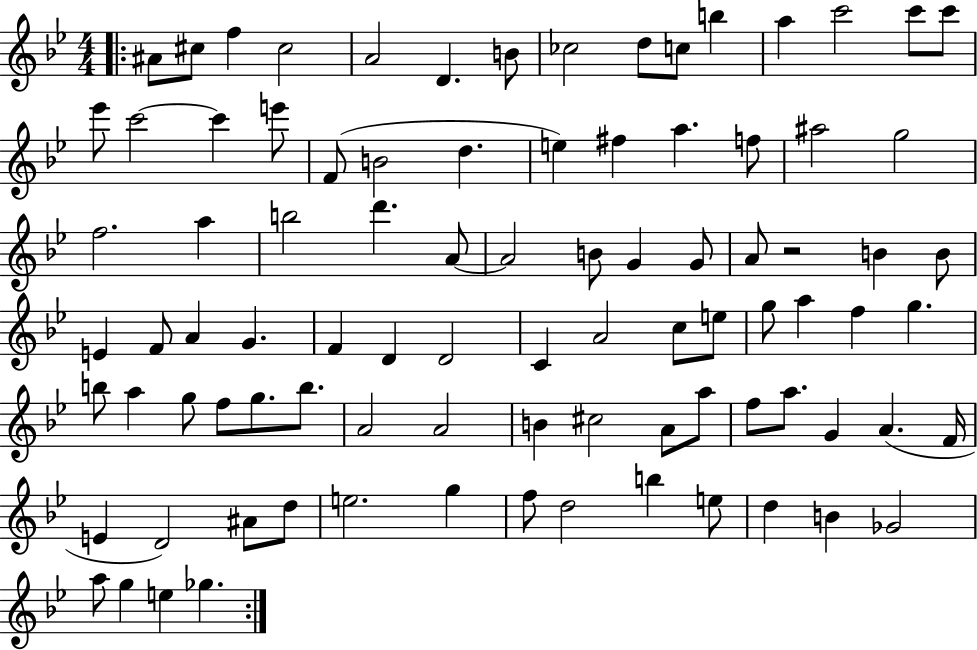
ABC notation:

X:1
T:
M:4/4
L:1/8
K:Bb
|: ^A ^c f2 ^c4 | A4 D3 =B | _c4 d =c =b2 | a2 c'4 c' c' |
e' c'4- c'2 =e' | (F =B4 d3 | =e2) ^f2 a3 =f | ^a4 g4 |
f6 a2 | =b4 d'3 A- | A4 =B G2 G | A z4 =B2 =B |
=E2 F A2 G3 | F2 D2 D4 | C2 A4 c =e | g a2 f2 g3 |
=b a2 g f g3/2 =b3/2 | A4 A4 | =B2 ^c4 A a | f a3/2 G2 (A3 F/2 |
=E2 D4) ^A d | =e6 g2 | f d4 =b2 =e | d2 =B2 _G4 |
a g2 =e2 _g3 :|